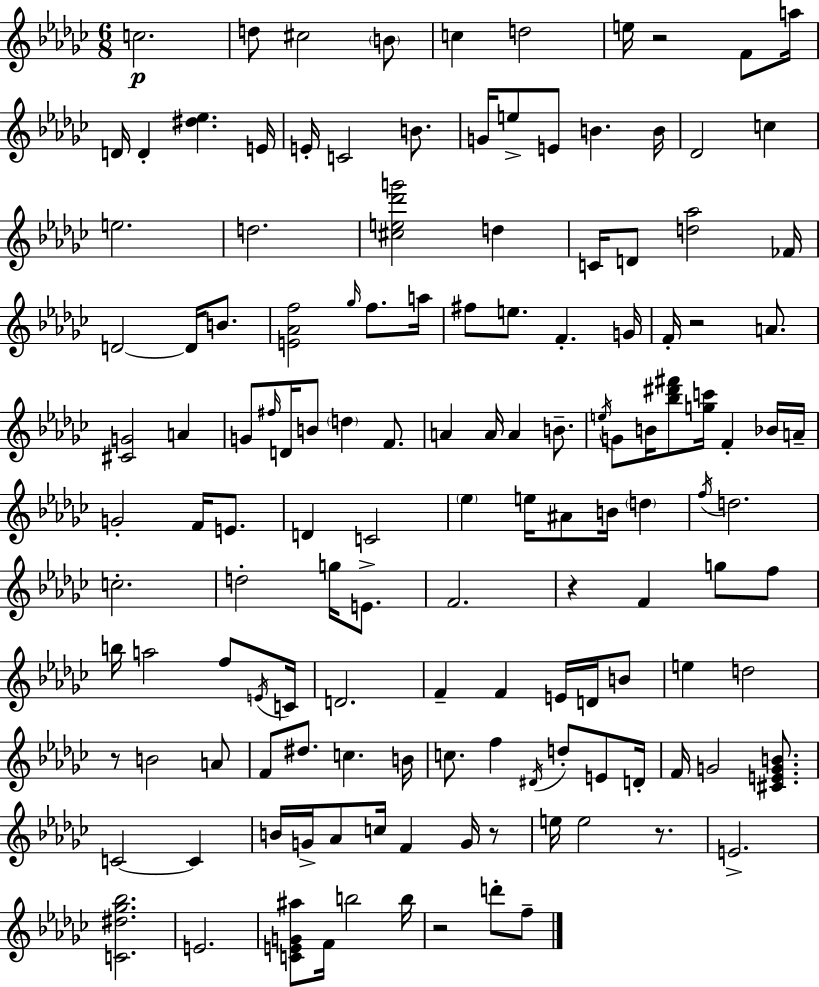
C5/h. D5/e C#5/h B4/e C5/q D5/h E5/s R/h F4/e A5/s D4/s D4/q [D#5,Eb5]/q. E4/s E4/s C4/h B4/e. G4/s E5/e E4/e B4/q. B4/s Db4/h C5/q E5/h. D5/h. [C#5,E5,Db6,G6]/h D5/q C4/s D4/e [D5,Ab5]/h Fb4/s D4/h D4/s B4/e. [E4,Ab4,F5]/h {Gb5/s} F5/e. A5/s F#5/e E5/e. F4/q. G4/s F4/s R/h A4/e. [C#4,G4]/h A4/q G4/e {F#5/s} D4/s B4/e D5/q F4/e. A4/q A4/s A4/q B4/e. {E5/s} G4/e B4/s [Bb5,D#6,F#6]/e [G5,C6]/s F4/q Bb4/s A4/s G4/h F4/s E4/e. D4/q C4/h Eb5/q E5/s A#4/e B4/s D5/q {F5/s} D5/h. C5/h. D5/h G5/s E4/e. F4/h. R/q F4/q G5/e F5/e B5/s A5/h F5/e {E4/s} C4/s D4/h. F4/q F4/q E4/s D4/s B4/e E5/q D5/h R/e B4/h A4/e F4/e D#5/e. C5/q. B4/s C5/e. F5/q {D#4/s} D5/e E4/e D4/s F4/s G4/h [C#4,E4,G4,B4]/e. C4/h C4/q B4/s G4/s Ab4/e C5/s F4/q G4/s R/e E5/s E5/h R/e. E4/h. [C4,D#5,Gb5,Bb5]/h. E4/h. [C4,E4,G4,A#5]/e F4/s B5/h B5/s R/h D6/e F5/e